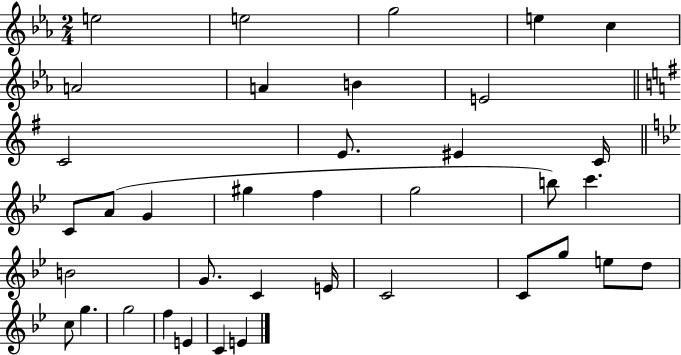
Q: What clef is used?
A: treble